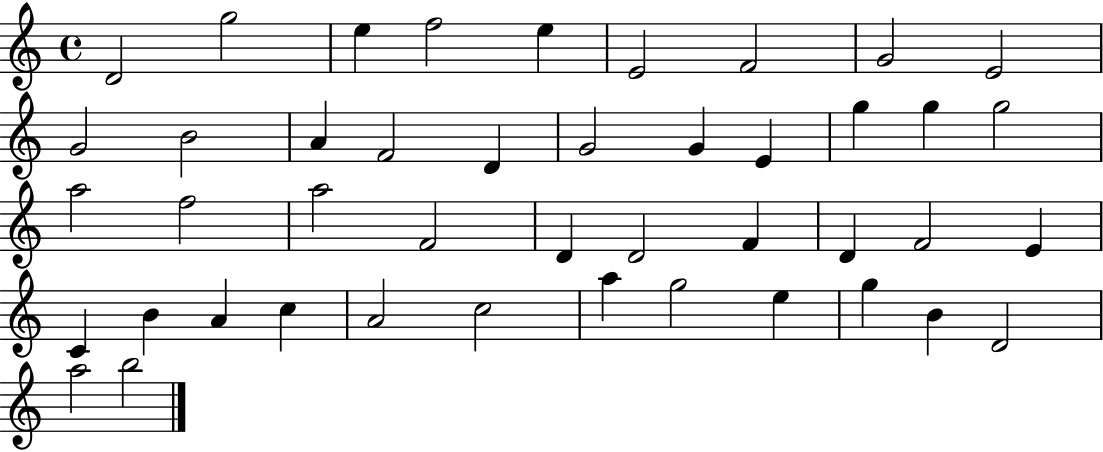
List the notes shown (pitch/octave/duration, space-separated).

D4/h G5/h E5/q F5/h E5/q E4/h F4/h G4/h E4/h G4/h B4/h A4/q F4/h D4/q G4/h G4/q E4/q G5/q G5/q G5/h A5/h F5/h A5/h F4/h D4/q D4/h F4/q D4/q F4/h E4/q C4/q B4/q A4/q C5/q A4/h C5/h A5/q G5/h E5/q G5/q B4/q D4/h A5/h B5/h